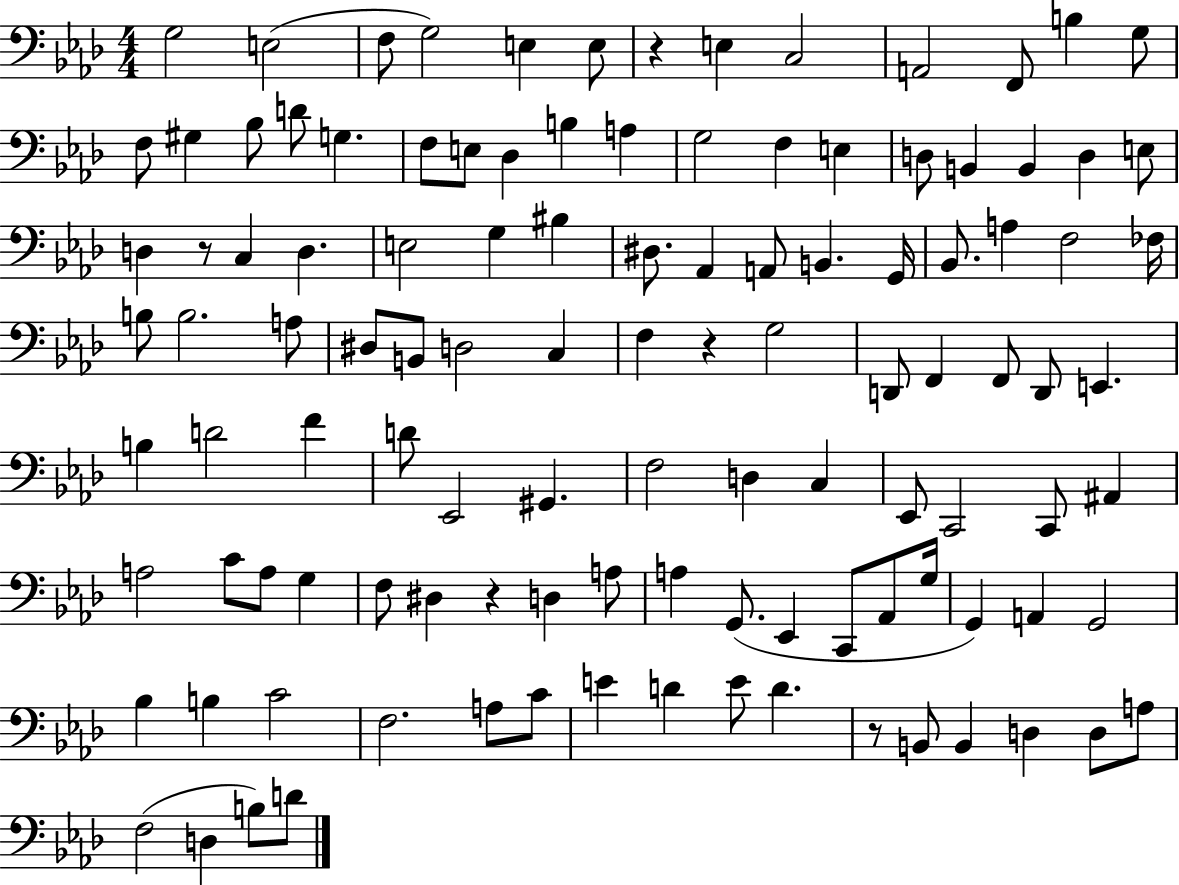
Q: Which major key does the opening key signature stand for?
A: Ab major